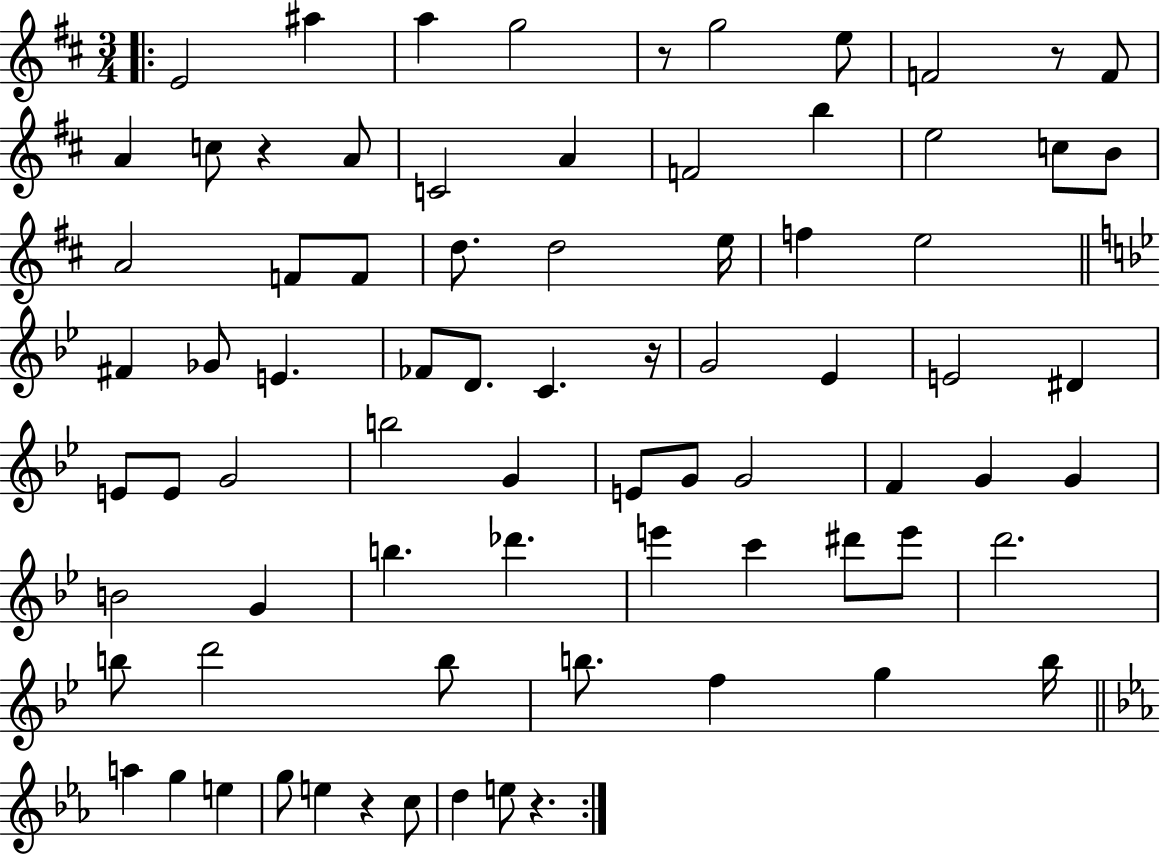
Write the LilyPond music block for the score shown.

{
  \clef treble
  \numericTimeSignature
  \time 3/4
  \key d \major
  \repeat volta 2 { \bar ".|:" e'2 ais''4 | a''4 g''2 | r8 g''2 e''8 | f'2 r8 f'8 | \break a'4 c''8 r4 a'8 | c'2 a'4 | f'2 b''4 | e''2 c''8 b'8 | \break a'2 f'8 f'8 | d''8. d''2 e''16 | f''4 e''2 | \bar "||" \break \key g \minor fis'4 ges'8 e'4. | fes'8 d'8. c'4. r16 | g'2 ees'4 | e'2 dis'4 | \break e'8 e'8 g'2 | b''2 g'4 | e'8 g'8 g'2 | f'4 g'4 g'4 | \break b'2 g'4 | b''4. des'''4. | e'''4 c'''4 dis'''8 e'''8 | d'''2. | \break b''8 d'''2 b''8 | b''8. f''4 g''4 b''16 | \bar "||" \break \key ees \major a''4 g''4 e''4 | g''8 e''4 r4 c''8 | d''4 e''8 r4. | }
}